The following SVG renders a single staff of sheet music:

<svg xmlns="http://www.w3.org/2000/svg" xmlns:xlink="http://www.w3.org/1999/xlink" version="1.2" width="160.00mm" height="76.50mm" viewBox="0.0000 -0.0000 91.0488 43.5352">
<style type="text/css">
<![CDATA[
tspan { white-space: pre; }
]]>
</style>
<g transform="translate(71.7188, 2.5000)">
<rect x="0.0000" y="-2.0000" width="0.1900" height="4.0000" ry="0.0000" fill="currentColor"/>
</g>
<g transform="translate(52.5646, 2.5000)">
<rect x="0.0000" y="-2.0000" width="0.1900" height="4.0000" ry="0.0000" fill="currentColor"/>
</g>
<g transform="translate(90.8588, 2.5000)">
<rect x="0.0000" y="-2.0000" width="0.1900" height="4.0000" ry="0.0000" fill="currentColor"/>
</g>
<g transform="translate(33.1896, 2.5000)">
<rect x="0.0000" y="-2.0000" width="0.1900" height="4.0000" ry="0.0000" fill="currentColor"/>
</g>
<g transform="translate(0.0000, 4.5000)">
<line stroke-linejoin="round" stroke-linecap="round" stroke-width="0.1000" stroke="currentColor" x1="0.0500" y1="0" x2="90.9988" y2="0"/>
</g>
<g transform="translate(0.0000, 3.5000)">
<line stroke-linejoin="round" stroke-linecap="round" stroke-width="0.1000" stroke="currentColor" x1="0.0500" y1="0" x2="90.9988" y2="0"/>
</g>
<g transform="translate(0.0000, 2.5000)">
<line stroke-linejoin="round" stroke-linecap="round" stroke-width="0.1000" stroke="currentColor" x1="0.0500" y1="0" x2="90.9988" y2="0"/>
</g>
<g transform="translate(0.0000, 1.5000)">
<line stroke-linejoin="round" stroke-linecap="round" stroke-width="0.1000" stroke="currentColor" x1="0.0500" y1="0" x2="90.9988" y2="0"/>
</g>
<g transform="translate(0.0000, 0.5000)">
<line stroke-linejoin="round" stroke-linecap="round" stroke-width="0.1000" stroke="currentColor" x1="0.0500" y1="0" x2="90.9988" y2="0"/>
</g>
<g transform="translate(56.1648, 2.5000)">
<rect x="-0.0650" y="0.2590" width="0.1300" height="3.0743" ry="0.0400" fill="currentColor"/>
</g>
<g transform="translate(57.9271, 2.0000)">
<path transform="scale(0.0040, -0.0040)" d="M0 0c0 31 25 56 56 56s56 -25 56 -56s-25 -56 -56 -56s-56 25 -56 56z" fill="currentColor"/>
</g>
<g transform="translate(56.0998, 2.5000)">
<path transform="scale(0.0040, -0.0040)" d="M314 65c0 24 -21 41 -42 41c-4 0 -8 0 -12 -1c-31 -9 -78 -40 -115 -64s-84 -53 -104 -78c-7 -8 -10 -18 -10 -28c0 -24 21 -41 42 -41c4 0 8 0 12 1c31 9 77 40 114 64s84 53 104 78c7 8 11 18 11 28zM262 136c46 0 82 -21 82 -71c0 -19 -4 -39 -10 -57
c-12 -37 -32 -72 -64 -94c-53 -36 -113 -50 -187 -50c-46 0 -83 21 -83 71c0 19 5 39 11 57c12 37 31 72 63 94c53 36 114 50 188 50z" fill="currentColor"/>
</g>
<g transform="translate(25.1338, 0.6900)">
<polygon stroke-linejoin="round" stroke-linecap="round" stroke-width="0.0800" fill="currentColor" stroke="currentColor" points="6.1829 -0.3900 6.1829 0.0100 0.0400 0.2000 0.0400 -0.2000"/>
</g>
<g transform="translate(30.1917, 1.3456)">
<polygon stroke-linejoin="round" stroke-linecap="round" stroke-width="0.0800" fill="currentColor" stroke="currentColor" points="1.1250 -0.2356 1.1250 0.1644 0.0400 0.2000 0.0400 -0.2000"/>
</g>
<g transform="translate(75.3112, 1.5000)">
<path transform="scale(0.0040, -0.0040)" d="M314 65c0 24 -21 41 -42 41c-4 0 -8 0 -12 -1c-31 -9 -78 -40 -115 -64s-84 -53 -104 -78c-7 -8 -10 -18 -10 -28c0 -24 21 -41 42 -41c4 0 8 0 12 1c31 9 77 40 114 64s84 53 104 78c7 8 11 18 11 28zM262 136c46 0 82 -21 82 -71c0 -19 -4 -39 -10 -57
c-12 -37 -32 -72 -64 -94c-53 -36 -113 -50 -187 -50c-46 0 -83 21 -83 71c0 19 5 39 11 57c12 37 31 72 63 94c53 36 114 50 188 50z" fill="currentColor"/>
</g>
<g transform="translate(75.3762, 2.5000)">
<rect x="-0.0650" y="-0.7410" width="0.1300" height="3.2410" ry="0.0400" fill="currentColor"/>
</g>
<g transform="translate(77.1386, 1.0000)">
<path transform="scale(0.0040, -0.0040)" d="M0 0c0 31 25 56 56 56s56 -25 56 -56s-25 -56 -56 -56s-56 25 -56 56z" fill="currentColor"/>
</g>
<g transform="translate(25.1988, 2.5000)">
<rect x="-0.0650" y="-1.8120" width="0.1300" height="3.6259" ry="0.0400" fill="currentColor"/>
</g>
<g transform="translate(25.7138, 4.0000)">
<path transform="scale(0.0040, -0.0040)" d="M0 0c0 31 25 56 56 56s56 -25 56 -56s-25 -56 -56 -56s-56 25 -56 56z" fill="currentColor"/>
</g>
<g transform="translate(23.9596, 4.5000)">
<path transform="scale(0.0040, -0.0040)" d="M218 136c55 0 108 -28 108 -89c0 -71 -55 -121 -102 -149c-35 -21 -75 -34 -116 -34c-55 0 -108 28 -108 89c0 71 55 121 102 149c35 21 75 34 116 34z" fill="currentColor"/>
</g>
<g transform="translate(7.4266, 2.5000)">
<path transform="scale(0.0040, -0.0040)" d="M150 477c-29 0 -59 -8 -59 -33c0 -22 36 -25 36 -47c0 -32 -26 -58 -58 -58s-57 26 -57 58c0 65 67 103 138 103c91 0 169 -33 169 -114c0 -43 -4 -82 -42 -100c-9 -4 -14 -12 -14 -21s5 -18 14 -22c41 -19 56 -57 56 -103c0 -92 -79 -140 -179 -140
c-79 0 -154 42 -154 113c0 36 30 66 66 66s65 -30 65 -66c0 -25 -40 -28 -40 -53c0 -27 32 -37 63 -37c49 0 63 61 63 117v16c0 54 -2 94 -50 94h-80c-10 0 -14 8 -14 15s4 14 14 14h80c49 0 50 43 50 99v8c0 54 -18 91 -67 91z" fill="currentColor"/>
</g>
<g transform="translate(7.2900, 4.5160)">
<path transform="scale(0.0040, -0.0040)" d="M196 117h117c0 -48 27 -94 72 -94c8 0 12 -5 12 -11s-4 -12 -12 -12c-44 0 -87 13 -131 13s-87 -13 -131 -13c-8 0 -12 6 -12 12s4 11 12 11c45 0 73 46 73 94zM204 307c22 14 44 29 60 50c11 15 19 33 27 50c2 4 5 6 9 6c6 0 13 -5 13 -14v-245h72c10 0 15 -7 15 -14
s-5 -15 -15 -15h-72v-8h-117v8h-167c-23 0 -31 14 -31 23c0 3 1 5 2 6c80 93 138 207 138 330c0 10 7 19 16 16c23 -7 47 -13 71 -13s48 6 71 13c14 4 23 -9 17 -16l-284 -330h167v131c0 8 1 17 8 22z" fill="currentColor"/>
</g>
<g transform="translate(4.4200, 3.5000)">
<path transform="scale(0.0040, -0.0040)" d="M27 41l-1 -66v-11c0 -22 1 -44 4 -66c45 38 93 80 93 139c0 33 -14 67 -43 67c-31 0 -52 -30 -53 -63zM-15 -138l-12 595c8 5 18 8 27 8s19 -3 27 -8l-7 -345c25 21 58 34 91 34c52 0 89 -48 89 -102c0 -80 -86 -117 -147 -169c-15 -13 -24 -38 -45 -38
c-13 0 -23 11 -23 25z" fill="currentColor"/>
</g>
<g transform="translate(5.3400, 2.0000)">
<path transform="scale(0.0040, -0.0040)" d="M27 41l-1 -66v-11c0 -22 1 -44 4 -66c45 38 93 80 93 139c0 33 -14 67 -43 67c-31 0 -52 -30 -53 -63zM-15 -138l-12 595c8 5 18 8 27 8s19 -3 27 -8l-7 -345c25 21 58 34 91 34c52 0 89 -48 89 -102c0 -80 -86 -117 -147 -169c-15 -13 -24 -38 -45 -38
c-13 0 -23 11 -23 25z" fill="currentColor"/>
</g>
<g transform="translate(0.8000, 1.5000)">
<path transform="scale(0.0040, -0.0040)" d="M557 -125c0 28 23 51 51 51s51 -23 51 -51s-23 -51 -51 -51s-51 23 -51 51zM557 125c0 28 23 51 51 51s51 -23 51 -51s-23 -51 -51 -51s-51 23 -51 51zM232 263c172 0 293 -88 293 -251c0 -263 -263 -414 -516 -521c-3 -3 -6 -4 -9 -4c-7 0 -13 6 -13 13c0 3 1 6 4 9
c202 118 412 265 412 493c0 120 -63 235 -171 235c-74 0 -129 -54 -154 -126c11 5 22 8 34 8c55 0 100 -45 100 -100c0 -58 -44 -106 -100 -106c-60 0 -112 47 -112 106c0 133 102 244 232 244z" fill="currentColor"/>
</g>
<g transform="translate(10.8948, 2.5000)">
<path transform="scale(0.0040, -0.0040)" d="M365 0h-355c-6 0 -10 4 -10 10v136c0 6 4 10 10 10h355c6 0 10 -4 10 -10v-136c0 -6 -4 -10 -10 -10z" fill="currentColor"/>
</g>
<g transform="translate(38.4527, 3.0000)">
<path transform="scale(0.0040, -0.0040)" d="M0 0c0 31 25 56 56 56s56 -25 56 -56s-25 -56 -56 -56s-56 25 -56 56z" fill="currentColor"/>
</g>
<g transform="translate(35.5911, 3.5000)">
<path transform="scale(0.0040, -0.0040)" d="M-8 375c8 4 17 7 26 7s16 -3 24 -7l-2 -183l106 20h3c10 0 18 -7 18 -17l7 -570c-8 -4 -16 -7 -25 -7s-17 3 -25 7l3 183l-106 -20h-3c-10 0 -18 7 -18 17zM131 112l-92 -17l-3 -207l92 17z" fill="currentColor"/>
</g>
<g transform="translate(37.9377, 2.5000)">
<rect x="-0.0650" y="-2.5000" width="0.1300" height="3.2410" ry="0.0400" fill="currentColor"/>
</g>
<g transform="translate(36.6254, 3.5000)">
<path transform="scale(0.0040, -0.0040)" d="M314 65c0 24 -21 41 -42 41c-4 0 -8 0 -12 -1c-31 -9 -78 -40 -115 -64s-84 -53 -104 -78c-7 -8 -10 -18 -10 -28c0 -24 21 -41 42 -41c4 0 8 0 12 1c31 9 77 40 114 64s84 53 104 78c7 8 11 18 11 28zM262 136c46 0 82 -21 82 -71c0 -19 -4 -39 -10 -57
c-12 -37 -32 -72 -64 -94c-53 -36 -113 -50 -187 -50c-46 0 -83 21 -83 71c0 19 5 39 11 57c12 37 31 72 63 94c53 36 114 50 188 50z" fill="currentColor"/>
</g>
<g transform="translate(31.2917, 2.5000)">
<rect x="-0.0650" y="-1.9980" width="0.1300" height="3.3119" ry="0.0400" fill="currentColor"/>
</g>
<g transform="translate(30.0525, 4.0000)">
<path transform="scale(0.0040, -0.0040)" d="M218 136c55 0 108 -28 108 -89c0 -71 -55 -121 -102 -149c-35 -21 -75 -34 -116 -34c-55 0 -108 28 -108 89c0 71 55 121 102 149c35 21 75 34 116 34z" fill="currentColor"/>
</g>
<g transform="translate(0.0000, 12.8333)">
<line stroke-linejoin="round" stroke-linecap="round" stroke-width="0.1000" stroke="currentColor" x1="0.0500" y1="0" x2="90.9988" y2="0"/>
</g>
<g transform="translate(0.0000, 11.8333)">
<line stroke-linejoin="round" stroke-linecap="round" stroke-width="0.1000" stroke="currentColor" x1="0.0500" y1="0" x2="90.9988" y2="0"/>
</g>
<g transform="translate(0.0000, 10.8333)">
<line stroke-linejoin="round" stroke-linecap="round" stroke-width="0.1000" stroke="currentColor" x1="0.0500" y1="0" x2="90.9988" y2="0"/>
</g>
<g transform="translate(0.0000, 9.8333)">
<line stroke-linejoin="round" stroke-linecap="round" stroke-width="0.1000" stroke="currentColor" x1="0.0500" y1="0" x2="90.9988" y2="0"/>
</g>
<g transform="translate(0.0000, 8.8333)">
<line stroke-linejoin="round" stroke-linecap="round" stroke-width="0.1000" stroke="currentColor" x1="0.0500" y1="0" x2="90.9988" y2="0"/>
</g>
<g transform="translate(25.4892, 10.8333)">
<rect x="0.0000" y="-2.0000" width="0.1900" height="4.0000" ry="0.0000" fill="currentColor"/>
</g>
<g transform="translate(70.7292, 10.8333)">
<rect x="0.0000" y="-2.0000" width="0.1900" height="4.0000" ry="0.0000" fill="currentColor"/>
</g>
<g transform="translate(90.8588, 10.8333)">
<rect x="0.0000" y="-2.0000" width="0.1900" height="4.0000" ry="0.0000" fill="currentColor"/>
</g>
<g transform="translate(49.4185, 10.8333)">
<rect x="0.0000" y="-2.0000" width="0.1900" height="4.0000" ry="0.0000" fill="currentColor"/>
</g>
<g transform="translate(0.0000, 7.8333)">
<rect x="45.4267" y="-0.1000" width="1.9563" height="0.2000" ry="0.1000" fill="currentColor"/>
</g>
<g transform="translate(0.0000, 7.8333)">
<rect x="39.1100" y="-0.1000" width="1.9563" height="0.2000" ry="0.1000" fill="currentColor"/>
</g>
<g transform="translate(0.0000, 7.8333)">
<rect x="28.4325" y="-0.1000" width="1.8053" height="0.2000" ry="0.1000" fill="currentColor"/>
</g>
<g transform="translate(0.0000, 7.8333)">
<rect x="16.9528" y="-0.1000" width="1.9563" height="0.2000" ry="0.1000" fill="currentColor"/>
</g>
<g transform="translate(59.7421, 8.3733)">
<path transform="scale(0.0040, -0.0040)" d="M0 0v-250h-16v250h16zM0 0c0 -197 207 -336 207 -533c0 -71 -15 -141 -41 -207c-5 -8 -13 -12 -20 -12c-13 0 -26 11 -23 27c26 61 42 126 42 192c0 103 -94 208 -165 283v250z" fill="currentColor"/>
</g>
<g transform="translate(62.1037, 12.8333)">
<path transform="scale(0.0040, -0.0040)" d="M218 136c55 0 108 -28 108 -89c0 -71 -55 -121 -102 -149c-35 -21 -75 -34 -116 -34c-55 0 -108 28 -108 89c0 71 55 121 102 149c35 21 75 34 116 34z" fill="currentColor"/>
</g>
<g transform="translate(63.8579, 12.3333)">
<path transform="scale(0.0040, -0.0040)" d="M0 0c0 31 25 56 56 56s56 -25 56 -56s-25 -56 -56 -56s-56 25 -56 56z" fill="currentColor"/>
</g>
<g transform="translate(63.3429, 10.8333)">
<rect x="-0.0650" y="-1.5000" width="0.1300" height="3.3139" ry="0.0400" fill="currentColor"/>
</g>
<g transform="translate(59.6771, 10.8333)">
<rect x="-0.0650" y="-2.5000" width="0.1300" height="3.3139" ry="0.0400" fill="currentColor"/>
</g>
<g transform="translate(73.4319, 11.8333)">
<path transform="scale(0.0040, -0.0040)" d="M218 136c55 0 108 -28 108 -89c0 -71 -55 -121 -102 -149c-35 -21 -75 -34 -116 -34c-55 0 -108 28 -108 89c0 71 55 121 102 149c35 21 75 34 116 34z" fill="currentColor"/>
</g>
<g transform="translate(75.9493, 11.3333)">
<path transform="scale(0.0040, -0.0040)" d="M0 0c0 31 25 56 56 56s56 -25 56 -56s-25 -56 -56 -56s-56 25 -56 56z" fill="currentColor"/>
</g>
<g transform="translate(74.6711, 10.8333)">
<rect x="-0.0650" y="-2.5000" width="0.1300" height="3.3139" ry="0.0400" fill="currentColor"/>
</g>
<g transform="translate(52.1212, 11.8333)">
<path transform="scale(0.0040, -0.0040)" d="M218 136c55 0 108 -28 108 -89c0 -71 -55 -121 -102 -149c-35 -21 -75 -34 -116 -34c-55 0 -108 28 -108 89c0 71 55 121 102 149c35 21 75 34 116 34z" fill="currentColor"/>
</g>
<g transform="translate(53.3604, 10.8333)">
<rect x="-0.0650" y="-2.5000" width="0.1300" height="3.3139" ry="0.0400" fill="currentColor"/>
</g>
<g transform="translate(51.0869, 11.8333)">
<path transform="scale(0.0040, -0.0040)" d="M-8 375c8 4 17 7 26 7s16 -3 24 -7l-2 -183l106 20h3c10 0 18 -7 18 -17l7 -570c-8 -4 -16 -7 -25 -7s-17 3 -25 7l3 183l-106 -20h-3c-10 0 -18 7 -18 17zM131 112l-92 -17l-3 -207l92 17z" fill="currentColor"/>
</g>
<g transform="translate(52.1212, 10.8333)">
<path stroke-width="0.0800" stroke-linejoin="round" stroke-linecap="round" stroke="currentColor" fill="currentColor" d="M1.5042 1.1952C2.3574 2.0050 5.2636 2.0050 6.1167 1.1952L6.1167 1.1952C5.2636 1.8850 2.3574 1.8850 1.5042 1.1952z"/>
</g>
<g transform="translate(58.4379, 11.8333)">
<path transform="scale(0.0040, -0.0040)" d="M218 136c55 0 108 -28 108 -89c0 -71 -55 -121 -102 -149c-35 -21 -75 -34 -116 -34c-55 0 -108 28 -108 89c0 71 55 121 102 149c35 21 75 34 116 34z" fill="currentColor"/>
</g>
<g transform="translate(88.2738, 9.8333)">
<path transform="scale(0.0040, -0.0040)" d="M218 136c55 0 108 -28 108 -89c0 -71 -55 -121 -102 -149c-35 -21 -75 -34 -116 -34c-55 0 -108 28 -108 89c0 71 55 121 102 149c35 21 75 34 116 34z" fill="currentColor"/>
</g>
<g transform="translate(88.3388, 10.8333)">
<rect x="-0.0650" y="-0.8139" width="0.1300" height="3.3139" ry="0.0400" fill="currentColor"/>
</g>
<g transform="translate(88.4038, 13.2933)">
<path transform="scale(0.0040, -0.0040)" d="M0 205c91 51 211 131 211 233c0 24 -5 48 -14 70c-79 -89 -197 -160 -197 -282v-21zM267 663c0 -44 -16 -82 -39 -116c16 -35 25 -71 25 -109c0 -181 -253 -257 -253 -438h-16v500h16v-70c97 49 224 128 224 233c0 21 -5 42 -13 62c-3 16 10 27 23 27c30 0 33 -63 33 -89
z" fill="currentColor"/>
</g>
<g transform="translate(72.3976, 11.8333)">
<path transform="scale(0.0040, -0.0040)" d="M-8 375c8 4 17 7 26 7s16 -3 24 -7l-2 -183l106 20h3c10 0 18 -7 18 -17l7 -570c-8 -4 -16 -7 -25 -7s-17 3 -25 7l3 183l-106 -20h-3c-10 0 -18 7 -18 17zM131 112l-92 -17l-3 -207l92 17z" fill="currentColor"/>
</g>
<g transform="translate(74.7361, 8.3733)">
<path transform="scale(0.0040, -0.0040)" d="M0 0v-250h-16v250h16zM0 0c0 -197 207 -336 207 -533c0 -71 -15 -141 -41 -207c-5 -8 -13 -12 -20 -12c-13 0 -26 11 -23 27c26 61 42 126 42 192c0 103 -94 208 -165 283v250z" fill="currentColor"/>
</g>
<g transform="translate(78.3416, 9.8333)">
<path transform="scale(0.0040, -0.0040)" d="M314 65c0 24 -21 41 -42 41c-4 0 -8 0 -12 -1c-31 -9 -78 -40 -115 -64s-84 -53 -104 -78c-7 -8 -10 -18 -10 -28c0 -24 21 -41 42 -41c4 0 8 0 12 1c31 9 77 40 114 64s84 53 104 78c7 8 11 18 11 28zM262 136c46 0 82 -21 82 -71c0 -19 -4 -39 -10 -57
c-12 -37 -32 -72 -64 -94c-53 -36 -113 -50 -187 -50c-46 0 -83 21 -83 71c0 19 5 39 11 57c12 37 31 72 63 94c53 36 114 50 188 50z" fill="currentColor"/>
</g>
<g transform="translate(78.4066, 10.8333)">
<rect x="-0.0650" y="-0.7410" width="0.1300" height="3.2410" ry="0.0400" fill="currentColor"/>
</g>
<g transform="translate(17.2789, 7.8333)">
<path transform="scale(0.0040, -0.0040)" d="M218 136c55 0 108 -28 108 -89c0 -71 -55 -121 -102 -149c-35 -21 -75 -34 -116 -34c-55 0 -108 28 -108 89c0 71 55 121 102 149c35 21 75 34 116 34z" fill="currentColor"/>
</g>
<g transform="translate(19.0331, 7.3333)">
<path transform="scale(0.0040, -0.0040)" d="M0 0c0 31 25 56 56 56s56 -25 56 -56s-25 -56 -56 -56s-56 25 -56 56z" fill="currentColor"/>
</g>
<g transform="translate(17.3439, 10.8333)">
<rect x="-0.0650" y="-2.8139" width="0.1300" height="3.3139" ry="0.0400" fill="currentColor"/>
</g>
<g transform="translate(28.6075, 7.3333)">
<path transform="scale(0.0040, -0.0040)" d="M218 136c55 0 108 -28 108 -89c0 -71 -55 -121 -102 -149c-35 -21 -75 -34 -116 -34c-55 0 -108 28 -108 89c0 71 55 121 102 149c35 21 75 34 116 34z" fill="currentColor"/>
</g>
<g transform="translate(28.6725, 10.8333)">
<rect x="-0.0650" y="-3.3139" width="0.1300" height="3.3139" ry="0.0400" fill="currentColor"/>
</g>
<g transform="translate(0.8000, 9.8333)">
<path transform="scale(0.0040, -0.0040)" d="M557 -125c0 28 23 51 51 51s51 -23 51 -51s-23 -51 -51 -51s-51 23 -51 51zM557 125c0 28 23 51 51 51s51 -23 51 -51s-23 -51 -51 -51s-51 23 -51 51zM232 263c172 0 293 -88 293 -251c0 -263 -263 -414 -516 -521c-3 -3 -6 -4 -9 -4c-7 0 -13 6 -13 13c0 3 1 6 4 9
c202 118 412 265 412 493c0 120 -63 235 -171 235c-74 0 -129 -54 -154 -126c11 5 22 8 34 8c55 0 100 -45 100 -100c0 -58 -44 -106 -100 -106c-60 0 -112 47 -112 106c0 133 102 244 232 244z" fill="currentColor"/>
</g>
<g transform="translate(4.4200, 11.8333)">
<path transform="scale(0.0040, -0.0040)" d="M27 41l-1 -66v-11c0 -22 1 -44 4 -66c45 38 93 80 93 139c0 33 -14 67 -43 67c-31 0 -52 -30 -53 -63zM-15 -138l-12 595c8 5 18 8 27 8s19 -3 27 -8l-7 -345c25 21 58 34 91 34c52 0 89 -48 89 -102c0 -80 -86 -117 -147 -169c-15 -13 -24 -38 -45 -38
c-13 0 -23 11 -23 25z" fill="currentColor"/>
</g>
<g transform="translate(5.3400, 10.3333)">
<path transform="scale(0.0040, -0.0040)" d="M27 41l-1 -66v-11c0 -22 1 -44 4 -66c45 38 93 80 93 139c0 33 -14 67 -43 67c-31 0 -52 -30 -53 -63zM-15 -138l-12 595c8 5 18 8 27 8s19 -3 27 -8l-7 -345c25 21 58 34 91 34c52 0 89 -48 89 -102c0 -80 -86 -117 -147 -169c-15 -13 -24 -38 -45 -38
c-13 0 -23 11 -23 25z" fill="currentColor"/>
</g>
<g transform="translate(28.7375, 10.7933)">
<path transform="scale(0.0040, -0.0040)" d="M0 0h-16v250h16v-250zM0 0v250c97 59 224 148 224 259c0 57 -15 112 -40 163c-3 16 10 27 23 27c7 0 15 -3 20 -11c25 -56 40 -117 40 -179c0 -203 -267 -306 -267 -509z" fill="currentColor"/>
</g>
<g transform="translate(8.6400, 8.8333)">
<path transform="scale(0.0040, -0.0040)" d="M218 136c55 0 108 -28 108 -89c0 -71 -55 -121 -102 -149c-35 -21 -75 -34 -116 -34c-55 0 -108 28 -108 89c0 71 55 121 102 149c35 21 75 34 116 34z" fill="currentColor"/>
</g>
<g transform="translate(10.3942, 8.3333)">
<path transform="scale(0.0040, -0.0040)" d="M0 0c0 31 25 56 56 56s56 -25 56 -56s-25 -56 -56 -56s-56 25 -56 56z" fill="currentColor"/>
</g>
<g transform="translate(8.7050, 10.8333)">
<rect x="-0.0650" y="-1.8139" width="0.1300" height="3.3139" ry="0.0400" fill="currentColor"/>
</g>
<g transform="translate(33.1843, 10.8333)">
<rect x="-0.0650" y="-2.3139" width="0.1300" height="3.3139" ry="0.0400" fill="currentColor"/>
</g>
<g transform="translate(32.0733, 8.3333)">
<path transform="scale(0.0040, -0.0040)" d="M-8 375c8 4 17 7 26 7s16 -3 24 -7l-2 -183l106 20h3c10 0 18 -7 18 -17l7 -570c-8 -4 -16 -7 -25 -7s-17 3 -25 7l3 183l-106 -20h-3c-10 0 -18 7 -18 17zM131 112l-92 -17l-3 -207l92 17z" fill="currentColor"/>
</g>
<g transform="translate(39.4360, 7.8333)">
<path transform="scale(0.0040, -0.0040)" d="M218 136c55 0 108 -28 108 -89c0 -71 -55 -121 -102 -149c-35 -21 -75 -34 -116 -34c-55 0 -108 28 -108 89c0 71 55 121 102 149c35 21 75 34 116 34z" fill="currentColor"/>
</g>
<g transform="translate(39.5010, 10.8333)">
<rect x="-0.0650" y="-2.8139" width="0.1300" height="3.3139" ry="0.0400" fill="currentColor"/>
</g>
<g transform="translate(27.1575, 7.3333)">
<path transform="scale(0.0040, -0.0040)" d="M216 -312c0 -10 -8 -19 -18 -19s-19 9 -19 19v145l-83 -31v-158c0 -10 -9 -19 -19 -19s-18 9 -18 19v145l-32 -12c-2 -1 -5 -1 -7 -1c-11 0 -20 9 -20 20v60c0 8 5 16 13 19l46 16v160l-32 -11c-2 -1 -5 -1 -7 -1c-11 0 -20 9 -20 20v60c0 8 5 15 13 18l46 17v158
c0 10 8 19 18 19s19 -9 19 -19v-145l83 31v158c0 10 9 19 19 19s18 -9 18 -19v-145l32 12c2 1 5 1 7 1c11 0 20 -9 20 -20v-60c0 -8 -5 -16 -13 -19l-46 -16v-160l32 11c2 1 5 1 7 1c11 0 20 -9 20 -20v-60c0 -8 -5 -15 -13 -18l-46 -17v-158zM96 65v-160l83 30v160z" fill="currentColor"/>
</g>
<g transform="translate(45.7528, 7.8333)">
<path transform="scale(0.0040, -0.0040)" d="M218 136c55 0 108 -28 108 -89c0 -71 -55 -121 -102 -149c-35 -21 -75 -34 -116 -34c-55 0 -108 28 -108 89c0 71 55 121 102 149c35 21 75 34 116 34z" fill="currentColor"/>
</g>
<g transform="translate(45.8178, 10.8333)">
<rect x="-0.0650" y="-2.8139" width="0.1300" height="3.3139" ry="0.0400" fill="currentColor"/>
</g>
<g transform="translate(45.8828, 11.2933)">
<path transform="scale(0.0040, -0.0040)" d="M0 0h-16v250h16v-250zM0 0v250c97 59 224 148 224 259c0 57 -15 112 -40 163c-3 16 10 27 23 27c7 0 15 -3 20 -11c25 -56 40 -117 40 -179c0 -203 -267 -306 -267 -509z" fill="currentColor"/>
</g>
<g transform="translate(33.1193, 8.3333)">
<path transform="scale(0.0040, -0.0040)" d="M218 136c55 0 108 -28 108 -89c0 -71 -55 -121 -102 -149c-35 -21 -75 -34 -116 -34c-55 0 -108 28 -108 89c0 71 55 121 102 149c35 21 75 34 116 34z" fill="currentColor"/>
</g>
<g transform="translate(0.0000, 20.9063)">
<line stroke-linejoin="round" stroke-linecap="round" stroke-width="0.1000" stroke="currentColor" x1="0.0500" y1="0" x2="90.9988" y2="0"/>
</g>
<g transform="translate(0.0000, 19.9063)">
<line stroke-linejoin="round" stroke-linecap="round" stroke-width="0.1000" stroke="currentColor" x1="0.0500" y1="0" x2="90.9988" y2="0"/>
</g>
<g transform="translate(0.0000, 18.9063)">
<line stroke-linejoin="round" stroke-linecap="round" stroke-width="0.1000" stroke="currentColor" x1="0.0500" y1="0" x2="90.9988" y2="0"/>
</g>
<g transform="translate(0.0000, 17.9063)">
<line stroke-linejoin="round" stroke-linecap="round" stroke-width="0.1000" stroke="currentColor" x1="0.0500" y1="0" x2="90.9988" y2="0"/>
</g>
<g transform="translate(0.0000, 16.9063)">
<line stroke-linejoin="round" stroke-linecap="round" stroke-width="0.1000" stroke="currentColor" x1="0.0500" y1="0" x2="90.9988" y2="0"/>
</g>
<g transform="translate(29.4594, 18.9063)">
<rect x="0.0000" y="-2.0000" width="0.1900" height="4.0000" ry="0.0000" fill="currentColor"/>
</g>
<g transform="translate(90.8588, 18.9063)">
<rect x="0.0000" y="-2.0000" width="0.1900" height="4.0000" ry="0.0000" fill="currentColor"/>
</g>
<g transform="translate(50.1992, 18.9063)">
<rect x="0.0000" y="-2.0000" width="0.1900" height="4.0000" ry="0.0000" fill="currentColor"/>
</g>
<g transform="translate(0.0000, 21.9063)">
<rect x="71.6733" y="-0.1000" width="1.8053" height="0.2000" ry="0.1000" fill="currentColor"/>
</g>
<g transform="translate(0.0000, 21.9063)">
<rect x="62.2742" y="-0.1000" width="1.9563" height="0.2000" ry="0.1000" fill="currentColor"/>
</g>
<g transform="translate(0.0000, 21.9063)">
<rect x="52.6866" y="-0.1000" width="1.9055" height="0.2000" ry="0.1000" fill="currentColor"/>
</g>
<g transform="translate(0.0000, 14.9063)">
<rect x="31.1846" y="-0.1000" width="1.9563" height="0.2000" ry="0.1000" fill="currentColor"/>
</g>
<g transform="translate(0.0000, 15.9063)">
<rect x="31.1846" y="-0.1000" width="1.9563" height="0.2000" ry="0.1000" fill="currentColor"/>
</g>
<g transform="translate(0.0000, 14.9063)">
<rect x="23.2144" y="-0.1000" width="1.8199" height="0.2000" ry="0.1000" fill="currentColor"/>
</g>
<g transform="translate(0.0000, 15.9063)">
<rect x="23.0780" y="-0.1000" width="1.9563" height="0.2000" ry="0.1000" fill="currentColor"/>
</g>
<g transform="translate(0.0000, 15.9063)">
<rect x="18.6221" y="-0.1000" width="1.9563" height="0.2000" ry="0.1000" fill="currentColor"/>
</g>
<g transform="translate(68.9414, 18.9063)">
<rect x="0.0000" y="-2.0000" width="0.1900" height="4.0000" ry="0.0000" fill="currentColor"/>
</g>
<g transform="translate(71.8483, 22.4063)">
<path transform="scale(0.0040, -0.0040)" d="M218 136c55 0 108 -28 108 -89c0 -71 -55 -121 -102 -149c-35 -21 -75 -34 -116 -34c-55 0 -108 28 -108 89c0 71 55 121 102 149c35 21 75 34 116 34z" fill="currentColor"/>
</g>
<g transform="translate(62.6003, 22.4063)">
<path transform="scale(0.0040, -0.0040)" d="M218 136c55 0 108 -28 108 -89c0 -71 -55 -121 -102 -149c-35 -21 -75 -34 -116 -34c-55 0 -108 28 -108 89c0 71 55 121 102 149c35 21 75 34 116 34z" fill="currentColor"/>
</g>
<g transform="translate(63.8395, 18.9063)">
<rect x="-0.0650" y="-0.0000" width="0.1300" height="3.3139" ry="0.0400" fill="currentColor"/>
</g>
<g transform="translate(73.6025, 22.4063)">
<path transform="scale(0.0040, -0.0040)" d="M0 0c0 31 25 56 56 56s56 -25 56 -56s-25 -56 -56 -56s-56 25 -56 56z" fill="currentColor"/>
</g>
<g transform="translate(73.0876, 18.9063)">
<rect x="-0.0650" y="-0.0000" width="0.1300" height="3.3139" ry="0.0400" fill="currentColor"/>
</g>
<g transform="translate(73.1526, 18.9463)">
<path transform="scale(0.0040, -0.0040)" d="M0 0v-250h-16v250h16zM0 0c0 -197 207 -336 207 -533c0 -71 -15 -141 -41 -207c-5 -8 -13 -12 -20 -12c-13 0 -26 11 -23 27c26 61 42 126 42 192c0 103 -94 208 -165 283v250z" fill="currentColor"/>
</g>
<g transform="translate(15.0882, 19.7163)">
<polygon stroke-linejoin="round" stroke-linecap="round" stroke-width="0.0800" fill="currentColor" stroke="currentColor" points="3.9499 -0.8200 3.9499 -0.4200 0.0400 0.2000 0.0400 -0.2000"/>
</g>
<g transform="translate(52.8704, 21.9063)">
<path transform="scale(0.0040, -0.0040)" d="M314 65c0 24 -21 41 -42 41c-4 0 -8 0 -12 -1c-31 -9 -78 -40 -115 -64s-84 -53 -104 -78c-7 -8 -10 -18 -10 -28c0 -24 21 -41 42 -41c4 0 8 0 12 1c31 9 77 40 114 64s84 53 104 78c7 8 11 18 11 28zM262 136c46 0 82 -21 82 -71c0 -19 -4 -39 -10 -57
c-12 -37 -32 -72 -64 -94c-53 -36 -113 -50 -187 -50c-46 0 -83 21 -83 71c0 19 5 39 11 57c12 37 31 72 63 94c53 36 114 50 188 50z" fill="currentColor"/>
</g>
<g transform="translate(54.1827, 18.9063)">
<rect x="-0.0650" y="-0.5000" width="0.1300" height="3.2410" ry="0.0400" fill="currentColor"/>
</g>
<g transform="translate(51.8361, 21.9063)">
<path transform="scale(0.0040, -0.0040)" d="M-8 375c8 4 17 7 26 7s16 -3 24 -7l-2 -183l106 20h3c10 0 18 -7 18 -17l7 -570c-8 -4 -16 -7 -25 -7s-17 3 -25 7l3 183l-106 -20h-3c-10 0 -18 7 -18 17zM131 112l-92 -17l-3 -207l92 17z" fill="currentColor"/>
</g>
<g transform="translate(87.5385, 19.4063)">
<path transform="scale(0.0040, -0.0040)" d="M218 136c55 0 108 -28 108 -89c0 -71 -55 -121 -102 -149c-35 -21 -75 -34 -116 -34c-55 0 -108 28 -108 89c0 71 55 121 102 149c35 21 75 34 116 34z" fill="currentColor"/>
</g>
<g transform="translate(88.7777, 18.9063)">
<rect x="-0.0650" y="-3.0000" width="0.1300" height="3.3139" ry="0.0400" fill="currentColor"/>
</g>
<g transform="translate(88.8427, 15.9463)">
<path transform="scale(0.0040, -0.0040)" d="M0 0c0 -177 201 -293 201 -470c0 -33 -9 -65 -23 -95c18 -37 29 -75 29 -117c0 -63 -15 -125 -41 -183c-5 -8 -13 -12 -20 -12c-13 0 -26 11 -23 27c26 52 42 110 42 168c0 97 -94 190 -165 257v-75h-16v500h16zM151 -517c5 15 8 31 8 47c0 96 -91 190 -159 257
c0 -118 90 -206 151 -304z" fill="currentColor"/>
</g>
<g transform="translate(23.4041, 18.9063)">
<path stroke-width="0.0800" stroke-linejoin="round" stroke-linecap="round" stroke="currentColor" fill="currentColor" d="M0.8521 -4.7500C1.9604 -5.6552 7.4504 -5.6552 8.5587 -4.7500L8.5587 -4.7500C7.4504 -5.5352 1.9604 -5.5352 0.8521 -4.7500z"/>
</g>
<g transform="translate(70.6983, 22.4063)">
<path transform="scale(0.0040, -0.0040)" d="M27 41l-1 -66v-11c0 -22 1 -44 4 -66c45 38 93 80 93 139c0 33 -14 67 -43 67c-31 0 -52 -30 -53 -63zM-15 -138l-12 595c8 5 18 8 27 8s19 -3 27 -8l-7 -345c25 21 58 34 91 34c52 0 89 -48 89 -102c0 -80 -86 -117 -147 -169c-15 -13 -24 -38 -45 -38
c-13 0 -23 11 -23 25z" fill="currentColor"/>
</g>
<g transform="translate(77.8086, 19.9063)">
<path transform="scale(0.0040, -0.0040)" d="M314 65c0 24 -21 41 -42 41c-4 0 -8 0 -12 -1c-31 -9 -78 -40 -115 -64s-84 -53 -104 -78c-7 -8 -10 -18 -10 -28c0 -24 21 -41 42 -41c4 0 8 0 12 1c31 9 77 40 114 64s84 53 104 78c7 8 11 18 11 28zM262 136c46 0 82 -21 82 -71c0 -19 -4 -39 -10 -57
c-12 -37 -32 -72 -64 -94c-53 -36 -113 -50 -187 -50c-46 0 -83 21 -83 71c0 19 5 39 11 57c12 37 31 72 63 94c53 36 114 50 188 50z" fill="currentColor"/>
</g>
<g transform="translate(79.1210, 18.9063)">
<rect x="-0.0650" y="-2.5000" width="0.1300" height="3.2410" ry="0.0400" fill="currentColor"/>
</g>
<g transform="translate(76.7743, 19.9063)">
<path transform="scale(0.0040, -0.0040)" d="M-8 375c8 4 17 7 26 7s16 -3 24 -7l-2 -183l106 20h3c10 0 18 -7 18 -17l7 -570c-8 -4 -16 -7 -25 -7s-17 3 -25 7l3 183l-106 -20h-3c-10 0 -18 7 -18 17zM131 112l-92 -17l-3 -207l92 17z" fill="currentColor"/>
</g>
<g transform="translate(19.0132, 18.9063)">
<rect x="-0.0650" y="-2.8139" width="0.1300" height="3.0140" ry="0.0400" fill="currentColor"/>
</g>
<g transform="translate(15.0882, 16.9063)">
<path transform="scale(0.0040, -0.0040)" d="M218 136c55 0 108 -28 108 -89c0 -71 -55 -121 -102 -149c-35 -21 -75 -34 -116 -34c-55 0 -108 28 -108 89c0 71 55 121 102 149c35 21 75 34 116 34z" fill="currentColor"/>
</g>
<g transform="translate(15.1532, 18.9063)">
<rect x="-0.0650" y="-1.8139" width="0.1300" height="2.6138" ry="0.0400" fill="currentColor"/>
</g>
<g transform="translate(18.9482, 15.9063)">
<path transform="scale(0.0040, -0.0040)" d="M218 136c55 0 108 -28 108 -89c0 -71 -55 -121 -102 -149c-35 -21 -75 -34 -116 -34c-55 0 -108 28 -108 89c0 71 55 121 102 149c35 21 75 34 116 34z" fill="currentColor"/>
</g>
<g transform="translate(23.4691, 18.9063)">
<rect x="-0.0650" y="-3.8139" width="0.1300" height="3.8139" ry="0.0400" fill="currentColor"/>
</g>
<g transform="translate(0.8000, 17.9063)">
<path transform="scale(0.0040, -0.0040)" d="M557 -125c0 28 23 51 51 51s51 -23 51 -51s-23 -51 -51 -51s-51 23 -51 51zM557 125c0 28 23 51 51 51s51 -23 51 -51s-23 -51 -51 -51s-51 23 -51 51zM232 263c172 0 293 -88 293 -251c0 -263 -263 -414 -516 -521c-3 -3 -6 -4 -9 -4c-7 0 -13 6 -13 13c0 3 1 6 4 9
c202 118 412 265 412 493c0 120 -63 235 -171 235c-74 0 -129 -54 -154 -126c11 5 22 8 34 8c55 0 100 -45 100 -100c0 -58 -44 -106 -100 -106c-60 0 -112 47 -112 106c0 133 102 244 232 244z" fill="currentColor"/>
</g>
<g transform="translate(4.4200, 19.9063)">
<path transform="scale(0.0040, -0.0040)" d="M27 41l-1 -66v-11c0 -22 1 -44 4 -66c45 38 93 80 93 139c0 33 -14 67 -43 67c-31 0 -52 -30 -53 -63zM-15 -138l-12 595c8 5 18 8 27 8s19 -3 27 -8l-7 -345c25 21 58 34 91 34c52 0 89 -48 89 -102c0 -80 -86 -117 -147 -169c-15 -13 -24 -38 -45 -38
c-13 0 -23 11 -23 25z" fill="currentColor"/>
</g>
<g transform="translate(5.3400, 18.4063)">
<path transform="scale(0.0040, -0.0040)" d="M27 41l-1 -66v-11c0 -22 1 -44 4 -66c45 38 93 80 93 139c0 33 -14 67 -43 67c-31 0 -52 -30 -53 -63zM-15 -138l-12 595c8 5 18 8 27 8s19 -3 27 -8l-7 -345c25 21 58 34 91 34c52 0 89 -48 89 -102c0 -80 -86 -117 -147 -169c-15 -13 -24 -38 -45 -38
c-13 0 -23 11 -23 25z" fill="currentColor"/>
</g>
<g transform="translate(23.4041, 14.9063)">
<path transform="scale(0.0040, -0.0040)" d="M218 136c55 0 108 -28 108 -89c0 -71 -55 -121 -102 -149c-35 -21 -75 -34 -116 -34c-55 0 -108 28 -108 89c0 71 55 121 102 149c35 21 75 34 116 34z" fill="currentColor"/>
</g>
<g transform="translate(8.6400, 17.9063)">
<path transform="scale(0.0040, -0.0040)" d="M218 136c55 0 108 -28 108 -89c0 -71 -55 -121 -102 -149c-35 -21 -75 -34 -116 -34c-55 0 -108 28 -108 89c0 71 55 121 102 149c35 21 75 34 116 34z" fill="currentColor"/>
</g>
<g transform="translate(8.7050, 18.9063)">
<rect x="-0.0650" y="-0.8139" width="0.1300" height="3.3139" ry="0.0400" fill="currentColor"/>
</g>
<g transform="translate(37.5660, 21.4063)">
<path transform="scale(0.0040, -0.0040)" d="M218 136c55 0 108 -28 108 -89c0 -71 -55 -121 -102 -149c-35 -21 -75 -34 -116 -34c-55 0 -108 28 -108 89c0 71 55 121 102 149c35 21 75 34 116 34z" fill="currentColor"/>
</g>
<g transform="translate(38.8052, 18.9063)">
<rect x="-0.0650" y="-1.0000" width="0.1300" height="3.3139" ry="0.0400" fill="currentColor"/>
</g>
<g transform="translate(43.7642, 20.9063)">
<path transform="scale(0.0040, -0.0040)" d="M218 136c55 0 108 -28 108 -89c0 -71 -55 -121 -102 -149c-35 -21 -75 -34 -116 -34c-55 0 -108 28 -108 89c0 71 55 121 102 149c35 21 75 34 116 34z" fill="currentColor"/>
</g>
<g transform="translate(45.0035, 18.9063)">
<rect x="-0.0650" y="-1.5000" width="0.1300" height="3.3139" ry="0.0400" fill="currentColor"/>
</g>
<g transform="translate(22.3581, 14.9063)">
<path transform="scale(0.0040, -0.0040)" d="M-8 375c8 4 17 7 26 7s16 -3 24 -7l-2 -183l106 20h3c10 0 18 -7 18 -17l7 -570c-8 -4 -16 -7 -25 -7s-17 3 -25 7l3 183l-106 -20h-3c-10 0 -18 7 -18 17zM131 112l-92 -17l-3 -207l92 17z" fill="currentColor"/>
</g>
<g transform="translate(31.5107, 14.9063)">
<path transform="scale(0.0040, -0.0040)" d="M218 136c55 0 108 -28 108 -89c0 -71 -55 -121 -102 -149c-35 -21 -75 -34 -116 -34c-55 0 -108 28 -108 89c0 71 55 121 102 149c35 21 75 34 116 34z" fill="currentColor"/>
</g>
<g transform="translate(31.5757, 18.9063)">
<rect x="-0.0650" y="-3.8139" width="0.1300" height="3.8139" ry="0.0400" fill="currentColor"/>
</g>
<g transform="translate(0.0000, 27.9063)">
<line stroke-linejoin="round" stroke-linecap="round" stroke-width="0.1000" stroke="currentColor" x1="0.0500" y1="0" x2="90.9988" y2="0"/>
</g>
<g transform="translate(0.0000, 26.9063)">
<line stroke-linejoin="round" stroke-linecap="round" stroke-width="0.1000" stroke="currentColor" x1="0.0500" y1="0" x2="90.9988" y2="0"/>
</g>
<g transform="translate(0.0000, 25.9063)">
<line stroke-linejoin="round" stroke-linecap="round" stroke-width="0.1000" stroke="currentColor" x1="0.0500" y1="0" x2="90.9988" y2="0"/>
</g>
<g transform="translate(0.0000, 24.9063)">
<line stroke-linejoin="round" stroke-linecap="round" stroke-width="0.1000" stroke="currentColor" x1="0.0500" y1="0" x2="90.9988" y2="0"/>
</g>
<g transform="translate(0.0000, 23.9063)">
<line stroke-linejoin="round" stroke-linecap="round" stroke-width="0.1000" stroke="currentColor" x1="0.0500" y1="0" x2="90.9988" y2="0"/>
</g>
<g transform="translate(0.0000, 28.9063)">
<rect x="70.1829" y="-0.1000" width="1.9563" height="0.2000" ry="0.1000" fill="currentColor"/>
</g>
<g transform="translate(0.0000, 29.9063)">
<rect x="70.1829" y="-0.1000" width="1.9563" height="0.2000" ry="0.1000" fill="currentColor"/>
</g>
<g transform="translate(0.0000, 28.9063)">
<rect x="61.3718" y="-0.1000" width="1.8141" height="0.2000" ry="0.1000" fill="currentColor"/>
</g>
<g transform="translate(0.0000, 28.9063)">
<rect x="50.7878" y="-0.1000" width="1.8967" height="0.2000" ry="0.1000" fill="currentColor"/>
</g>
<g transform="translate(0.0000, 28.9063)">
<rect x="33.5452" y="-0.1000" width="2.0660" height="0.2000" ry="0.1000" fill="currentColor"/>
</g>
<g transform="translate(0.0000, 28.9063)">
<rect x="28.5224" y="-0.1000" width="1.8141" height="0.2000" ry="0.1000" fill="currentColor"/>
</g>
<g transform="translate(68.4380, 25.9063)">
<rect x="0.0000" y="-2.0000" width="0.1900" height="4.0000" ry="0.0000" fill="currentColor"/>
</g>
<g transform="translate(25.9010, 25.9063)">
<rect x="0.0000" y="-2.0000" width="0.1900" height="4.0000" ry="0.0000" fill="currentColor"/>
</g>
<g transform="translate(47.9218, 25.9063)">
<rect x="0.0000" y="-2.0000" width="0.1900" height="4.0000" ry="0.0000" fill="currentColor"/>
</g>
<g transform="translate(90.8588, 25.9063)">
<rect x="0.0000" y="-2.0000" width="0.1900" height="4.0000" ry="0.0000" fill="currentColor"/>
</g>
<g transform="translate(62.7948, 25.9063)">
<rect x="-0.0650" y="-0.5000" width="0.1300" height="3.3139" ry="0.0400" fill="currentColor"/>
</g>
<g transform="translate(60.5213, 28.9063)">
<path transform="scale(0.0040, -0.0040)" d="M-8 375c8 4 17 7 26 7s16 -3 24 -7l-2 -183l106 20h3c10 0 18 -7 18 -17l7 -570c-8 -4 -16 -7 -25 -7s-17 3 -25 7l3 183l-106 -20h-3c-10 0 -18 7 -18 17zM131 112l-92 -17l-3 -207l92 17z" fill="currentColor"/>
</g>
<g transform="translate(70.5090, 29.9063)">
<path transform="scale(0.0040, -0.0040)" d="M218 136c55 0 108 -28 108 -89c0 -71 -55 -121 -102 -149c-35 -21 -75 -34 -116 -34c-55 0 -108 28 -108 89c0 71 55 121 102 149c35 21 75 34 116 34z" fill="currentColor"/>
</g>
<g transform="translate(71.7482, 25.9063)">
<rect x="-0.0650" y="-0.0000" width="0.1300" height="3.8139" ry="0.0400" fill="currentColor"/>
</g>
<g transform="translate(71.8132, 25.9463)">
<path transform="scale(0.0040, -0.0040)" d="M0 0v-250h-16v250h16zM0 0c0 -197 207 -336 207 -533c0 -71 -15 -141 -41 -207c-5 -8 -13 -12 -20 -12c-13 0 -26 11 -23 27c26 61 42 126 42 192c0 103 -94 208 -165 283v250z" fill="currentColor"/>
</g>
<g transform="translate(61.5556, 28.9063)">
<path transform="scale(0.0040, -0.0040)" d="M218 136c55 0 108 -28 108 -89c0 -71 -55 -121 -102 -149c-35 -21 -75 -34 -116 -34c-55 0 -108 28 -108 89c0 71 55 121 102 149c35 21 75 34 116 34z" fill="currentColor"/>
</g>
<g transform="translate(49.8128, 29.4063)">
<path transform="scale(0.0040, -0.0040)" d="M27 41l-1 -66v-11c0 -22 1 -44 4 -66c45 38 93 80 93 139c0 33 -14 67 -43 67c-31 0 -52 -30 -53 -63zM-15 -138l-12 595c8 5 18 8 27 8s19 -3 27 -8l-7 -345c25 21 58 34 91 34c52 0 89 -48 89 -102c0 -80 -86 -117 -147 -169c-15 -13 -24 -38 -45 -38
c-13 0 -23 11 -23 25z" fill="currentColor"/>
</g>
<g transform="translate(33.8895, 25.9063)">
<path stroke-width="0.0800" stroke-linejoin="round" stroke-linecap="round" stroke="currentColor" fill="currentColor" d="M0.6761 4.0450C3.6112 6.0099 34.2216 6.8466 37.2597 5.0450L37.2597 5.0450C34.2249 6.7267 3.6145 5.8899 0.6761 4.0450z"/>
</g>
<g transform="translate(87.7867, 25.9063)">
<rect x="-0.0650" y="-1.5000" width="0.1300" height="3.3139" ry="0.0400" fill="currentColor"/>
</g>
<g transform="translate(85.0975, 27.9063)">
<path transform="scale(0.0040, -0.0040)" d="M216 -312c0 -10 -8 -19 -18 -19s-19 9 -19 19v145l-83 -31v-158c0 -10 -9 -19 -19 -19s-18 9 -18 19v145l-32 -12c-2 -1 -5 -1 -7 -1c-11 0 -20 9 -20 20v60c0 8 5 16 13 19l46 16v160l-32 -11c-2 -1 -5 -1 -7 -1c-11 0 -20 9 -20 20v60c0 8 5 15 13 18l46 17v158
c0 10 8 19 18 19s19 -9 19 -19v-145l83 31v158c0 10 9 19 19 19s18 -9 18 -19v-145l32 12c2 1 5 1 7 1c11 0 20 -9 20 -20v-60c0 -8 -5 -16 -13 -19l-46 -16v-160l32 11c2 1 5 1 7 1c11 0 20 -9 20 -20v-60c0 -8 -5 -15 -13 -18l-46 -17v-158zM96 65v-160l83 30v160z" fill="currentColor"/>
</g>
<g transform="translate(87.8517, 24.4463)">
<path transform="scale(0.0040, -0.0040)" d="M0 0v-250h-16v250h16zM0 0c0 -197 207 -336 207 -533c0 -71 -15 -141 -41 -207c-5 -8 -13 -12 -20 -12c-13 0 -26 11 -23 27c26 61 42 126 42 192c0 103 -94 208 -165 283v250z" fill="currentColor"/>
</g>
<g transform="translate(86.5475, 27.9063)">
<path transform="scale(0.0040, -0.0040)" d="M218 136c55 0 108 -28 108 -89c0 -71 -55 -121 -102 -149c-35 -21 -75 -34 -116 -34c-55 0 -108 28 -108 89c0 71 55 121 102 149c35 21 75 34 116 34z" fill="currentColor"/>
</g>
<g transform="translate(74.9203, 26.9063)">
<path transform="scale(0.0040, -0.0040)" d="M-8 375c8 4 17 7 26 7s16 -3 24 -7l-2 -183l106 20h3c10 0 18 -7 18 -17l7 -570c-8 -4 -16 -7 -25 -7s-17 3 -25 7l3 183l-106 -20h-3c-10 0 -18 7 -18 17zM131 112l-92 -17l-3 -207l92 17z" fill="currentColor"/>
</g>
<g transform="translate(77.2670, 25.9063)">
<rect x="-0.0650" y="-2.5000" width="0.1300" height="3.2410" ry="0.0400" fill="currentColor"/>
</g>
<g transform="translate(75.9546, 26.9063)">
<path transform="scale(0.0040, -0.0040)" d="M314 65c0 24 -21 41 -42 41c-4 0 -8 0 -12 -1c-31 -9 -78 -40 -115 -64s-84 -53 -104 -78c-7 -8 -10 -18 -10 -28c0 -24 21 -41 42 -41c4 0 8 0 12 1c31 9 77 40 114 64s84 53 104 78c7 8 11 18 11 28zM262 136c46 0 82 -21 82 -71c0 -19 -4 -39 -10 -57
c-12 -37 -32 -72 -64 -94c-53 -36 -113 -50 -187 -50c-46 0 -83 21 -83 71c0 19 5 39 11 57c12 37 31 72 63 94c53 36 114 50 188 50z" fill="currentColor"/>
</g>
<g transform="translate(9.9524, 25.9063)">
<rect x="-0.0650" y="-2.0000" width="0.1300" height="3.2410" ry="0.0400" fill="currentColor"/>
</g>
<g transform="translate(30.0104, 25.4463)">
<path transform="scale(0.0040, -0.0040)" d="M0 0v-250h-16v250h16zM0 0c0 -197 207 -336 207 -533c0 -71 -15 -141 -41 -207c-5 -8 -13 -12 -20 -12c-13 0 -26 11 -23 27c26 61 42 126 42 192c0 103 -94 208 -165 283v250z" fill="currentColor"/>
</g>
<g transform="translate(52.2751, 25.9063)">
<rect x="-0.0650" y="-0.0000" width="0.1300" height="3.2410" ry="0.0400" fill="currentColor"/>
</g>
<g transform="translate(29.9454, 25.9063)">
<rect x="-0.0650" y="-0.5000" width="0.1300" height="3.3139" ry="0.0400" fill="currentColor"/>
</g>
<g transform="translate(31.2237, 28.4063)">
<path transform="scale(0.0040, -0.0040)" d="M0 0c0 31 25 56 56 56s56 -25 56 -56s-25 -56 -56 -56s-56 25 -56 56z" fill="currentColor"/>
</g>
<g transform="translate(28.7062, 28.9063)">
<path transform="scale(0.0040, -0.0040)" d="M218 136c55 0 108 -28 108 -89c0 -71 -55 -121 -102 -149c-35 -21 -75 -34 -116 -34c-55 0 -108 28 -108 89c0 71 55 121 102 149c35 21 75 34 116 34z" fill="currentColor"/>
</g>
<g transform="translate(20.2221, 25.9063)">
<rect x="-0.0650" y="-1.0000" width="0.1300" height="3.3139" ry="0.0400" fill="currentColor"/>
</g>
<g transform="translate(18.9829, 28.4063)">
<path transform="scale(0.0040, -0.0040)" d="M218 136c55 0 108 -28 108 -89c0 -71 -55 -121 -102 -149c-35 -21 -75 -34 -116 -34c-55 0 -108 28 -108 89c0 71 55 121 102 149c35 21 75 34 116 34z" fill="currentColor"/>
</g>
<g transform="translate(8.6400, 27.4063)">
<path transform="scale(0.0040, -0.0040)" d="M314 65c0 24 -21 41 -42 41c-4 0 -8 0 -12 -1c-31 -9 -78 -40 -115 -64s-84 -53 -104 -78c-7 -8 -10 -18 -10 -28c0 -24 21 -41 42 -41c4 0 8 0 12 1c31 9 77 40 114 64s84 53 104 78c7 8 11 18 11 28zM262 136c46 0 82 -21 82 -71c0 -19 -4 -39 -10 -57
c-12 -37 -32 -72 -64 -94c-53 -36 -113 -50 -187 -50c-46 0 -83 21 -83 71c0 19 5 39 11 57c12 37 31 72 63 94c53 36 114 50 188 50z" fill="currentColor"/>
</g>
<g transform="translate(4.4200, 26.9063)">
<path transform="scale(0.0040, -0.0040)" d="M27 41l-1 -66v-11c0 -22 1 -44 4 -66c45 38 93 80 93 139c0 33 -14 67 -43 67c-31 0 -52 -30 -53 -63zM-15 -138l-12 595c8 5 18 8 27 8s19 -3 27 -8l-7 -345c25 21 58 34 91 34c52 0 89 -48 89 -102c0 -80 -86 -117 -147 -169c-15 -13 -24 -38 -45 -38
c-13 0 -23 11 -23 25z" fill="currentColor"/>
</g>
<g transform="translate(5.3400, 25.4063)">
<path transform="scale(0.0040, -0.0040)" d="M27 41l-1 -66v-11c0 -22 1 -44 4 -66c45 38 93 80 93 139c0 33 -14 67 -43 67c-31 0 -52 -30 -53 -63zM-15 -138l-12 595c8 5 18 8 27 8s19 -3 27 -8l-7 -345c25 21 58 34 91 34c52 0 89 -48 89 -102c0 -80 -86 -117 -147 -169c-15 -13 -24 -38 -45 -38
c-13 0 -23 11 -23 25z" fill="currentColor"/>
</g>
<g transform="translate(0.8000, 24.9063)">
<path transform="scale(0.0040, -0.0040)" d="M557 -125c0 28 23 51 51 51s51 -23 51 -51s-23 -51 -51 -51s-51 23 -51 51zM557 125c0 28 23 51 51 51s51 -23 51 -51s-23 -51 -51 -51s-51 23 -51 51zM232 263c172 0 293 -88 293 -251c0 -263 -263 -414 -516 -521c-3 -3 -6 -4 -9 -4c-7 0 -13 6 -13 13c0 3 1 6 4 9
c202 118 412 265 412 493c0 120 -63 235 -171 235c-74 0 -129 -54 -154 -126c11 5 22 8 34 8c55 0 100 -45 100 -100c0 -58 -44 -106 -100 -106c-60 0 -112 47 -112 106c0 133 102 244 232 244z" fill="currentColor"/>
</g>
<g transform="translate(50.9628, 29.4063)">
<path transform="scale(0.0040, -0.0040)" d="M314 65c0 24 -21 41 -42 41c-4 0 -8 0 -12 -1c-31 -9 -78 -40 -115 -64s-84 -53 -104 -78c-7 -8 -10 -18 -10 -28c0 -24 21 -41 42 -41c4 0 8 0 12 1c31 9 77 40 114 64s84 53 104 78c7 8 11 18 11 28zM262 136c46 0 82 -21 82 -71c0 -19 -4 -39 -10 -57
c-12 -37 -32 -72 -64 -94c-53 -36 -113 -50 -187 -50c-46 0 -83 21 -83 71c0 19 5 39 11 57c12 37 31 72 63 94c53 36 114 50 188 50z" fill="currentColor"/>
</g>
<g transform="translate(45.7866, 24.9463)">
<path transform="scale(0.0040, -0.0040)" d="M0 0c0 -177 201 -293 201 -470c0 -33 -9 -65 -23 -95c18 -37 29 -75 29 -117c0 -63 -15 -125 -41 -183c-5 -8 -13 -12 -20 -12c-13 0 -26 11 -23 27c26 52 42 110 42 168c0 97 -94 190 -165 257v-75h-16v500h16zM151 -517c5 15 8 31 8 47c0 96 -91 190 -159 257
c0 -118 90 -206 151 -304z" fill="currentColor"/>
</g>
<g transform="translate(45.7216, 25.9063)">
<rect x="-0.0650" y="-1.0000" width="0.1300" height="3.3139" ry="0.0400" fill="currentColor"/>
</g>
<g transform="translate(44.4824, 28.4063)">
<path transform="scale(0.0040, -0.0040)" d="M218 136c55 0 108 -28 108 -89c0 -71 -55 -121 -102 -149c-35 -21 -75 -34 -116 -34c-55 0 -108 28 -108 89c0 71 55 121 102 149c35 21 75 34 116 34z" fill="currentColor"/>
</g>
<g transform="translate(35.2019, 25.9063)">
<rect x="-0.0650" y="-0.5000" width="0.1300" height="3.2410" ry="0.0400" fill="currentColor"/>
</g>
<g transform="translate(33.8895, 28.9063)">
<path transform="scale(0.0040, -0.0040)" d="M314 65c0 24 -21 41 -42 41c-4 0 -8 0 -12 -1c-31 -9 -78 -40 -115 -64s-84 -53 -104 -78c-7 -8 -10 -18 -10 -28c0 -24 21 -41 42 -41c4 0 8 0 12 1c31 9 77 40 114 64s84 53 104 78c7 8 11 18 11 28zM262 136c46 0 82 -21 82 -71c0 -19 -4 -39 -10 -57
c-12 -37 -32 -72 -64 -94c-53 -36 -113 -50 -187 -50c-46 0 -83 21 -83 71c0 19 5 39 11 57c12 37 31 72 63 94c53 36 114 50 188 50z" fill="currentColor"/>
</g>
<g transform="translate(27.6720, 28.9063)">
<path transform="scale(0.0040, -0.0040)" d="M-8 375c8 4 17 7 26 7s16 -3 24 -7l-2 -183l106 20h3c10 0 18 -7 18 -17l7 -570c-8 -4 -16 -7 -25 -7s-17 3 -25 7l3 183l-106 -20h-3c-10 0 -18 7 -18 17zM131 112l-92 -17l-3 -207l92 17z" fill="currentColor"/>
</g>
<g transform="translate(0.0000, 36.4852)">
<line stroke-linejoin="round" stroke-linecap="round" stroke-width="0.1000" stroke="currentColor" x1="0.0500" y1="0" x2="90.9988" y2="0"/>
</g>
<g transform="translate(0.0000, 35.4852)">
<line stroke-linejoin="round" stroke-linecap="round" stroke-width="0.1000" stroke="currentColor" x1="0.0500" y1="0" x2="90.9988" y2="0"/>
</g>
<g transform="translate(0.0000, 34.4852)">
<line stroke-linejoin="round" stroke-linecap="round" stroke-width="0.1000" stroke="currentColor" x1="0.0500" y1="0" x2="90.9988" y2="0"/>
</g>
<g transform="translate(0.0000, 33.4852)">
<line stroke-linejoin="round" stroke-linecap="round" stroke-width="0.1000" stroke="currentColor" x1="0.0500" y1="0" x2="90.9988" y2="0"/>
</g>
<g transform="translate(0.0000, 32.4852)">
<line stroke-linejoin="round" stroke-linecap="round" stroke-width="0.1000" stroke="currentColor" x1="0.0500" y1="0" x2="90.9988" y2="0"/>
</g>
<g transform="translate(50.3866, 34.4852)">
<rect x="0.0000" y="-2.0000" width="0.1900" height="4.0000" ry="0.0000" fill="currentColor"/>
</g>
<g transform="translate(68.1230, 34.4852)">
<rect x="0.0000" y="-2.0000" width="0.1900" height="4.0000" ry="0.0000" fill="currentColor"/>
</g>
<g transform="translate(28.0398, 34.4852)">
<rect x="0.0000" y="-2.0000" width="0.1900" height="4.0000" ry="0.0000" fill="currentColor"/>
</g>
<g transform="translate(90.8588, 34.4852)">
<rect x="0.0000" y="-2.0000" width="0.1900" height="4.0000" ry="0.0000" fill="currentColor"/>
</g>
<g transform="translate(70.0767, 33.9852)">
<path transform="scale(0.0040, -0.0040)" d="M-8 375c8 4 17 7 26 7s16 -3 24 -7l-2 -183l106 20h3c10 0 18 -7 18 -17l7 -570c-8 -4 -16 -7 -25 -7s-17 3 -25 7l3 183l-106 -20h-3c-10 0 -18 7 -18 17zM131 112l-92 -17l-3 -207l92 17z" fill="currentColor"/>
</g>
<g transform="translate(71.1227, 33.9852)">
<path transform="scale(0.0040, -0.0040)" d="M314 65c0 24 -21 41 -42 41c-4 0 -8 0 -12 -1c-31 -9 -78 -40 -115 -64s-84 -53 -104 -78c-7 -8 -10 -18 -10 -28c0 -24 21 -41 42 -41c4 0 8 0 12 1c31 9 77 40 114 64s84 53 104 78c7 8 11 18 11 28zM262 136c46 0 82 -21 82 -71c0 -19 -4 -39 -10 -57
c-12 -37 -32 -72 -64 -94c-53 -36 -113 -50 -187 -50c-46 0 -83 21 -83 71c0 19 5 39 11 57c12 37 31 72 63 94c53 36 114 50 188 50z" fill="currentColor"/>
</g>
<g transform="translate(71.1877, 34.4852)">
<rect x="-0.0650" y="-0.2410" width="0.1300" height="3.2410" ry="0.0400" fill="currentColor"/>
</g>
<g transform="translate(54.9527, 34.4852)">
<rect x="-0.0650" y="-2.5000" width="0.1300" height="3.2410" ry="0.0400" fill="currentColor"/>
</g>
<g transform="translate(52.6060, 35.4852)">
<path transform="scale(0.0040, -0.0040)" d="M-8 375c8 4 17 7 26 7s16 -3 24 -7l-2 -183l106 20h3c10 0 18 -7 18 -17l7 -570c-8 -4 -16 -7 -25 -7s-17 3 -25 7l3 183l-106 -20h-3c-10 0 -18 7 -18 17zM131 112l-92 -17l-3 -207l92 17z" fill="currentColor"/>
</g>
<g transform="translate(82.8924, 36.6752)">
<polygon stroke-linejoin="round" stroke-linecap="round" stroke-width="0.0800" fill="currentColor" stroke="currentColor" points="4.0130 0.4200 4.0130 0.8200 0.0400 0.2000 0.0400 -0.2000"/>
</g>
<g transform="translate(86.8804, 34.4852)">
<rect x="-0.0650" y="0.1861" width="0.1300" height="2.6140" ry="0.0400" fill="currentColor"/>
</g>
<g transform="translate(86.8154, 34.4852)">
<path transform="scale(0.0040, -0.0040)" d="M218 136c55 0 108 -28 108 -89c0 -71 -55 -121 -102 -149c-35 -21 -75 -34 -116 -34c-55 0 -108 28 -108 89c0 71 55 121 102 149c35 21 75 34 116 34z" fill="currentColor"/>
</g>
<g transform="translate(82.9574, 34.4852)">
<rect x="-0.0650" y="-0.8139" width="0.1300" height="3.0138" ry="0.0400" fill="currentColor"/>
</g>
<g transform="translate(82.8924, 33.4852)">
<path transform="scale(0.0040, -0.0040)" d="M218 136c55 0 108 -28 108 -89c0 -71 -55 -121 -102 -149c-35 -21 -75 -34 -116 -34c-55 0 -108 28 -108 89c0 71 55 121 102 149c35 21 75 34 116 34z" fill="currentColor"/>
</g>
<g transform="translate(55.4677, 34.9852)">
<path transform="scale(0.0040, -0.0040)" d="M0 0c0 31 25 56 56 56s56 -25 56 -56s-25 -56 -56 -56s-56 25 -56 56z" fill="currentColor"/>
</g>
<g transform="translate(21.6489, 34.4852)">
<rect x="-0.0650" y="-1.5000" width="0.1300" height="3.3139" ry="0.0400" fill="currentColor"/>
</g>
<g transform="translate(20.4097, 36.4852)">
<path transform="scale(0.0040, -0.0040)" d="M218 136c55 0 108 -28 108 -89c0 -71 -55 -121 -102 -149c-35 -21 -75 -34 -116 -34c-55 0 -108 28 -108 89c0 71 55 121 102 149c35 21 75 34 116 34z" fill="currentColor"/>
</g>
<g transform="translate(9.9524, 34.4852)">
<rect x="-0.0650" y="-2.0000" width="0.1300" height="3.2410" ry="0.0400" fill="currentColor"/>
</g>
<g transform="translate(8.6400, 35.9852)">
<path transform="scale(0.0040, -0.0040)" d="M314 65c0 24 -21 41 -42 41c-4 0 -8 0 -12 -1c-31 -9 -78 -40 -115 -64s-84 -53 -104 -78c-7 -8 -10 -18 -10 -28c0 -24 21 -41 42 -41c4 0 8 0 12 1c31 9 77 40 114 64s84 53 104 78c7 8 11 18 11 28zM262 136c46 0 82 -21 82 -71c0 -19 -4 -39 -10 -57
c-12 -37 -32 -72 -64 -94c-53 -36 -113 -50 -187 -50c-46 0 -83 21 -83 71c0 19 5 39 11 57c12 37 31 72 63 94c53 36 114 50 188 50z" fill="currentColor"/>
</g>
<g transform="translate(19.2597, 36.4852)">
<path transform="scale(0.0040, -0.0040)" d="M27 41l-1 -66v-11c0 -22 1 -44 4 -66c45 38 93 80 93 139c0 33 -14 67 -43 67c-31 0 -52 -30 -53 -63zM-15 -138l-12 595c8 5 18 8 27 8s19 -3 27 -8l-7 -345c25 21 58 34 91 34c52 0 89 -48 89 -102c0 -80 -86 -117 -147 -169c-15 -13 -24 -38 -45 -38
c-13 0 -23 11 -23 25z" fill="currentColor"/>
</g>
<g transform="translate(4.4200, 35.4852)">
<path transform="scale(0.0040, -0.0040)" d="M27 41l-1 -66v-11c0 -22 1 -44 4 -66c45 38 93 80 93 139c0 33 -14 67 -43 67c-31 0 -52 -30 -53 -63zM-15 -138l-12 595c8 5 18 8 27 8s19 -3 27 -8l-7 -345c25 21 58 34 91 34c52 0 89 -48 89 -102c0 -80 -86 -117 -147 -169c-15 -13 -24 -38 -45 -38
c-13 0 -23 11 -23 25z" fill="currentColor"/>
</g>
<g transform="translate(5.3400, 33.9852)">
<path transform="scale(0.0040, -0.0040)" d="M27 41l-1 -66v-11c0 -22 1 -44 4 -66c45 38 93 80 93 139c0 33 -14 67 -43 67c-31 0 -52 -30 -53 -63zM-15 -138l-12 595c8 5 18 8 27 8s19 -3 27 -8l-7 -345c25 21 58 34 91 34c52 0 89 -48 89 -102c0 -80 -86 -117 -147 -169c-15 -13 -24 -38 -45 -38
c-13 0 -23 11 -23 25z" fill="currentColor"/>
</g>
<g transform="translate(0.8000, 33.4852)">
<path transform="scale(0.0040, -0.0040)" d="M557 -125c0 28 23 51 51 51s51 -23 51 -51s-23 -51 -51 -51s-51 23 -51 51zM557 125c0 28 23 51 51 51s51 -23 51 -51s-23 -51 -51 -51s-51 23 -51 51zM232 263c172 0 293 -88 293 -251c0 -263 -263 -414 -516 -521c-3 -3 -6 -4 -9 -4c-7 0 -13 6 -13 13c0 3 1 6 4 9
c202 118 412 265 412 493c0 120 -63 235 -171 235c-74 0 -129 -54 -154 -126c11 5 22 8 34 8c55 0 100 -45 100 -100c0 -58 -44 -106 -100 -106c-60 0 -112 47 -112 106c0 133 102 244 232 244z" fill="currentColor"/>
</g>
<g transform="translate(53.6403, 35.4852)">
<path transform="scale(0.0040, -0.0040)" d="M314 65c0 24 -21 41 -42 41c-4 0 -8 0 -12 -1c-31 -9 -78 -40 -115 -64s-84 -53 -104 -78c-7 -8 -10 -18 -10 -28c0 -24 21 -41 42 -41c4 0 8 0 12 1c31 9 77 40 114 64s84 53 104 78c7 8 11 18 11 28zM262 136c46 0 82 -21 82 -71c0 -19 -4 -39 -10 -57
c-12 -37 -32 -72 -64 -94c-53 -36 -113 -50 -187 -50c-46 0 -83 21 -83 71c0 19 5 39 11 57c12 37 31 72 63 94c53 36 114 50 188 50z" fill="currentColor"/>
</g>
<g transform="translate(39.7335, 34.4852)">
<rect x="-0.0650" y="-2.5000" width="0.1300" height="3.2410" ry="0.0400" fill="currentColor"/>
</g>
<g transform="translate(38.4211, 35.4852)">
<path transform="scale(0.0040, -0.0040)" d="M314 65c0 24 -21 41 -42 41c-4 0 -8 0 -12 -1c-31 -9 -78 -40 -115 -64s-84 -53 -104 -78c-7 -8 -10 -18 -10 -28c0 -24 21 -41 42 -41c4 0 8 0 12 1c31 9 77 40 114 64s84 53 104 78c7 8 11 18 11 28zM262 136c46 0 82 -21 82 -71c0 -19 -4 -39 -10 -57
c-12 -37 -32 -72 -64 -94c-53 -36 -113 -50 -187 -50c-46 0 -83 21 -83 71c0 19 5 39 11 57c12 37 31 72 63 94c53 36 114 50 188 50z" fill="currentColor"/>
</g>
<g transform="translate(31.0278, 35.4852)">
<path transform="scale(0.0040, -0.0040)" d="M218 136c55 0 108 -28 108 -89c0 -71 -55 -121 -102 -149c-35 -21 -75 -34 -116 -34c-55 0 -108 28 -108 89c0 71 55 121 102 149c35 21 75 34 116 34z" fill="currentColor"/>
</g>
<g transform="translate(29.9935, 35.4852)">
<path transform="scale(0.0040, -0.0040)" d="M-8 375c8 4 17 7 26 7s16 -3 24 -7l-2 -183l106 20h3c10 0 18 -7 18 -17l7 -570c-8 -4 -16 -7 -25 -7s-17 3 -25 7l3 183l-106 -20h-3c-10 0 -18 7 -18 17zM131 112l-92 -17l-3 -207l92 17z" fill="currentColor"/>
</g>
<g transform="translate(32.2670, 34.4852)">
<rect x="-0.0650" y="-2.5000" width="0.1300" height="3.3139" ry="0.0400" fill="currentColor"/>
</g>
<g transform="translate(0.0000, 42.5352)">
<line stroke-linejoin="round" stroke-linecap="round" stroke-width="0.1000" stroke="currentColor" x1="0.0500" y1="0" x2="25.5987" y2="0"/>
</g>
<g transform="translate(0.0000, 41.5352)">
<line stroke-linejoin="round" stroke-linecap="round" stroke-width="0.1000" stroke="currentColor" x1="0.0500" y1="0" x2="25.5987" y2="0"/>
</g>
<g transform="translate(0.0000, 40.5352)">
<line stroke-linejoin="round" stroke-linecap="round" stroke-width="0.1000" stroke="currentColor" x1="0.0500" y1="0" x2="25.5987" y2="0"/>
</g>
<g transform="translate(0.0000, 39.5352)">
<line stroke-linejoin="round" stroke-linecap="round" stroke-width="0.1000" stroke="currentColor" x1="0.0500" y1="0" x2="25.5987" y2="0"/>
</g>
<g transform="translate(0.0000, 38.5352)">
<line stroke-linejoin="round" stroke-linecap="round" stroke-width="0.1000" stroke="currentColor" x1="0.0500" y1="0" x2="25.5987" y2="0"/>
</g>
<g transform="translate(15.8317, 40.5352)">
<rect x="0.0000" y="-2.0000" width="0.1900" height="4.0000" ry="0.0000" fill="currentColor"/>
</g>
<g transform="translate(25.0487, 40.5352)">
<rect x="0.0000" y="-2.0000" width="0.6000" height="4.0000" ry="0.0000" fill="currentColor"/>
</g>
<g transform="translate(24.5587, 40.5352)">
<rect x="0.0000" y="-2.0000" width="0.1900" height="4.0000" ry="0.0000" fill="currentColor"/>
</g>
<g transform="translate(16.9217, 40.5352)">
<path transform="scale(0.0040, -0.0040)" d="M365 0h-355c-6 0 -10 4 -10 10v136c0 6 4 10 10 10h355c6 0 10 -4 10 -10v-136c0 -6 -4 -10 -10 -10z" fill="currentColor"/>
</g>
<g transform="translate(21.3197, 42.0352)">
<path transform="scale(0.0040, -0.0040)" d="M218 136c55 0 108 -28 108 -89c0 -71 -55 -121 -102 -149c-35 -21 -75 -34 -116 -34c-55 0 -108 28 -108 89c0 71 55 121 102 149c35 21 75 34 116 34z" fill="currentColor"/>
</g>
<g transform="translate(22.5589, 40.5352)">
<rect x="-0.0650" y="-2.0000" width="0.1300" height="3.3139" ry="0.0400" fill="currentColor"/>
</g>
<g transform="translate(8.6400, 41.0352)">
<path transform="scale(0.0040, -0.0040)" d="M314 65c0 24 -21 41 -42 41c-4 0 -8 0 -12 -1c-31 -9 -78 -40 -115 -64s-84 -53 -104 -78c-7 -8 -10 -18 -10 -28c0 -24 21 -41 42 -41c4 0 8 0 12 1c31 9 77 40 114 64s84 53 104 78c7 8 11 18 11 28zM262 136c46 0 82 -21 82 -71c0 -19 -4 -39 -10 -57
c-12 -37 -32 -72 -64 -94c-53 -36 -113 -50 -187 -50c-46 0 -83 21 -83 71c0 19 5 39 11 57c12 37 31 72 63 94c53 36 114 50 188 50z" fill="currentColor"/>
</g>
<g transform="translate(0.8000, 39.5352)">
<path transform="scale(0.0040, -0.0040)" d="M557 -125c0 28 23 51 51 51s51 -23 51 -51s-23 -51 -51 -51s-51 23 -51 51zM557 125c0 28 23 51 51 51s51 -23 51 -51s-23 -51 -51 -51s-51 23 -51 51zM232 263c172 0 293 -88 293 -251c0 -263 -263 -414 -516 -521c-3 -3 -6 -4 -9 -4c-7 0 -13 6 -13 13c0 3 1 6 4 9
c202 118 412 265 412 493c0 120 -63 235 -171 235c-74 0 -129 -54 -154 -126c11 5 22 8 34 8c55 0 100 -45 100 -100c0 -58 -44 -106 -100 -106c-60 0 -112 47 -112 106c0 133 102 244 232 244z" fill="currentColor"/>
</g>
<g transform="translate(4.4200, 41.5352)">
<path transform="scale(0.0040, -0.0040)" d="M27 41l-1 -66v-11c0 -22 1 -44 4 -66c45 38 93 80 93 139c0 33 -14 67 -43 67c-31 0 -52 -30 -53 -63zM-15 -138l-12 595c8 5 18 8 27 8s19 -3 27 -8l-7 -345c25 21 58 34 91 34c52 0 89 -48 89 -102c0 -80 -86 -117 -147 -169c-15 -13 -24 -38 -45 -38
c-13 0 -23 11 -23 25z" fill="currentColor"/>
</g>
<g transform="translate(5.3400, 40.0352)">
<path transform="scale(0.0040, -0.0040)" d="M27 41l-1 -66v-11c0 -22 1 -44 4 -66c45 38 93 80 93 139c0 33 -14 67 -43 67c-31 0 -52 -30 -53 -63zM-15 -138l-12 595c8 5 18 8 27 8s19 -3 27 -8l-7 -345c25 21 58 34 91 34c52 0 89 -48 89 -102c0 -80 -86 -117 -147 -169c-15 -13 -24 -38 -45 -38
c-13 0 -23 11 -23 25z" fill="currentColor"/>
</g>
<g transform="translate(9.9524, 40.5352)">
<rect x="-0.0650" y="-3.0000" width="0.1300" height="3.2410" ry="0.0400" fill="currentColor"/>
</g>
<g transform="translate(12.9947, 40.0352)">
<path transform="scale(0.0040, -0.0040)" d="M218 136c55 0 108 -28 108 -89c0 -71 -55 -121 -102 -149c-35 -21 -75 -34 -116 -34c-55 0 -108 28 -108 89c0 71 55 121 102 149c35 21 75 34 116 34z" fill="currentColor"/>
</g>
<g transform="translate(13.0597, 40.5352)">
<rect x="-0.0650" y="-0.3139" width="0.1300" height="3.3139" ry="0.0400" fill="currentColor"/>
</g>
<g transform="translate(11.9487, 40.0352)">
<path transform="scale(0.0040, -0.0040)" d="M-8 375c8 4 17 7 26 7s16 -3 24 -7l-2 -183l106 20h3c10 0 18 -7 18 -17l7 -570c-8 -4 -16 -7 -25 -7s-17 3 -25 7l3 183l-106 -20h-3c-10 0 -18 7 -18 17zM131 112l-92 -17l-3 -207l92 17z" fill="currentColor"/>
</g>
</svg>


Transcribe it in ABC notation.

X:1
T:
M:3/4
L:1/8
K:Bb clef=bass
z4 G,,3/2 A,,/2 | =B,,6 | D,6 | F,6 |
A,3 C3 | ^D =B,2 C2 C | =B,,2- =B,, G,,3 | =B,,3/2 F,4 F,/2 |
F,2 A, C =E2- | =E2 F,,2 G,,2 | =E,,4 D,,2 | _D,,3/2 =B,,4 C,/2 |
A,,4 F,,2 | =E,,3/2 (=E,,4 F,,/2 | _D,,4 =E,,2 | C,,) =B,,4 ^G,, |
A,,4 _G,,2 | =B,,2 =B,,4 | =B,,6 | =E,4 F, D, |
C,4 =E,2 | z4 A,,2 |]